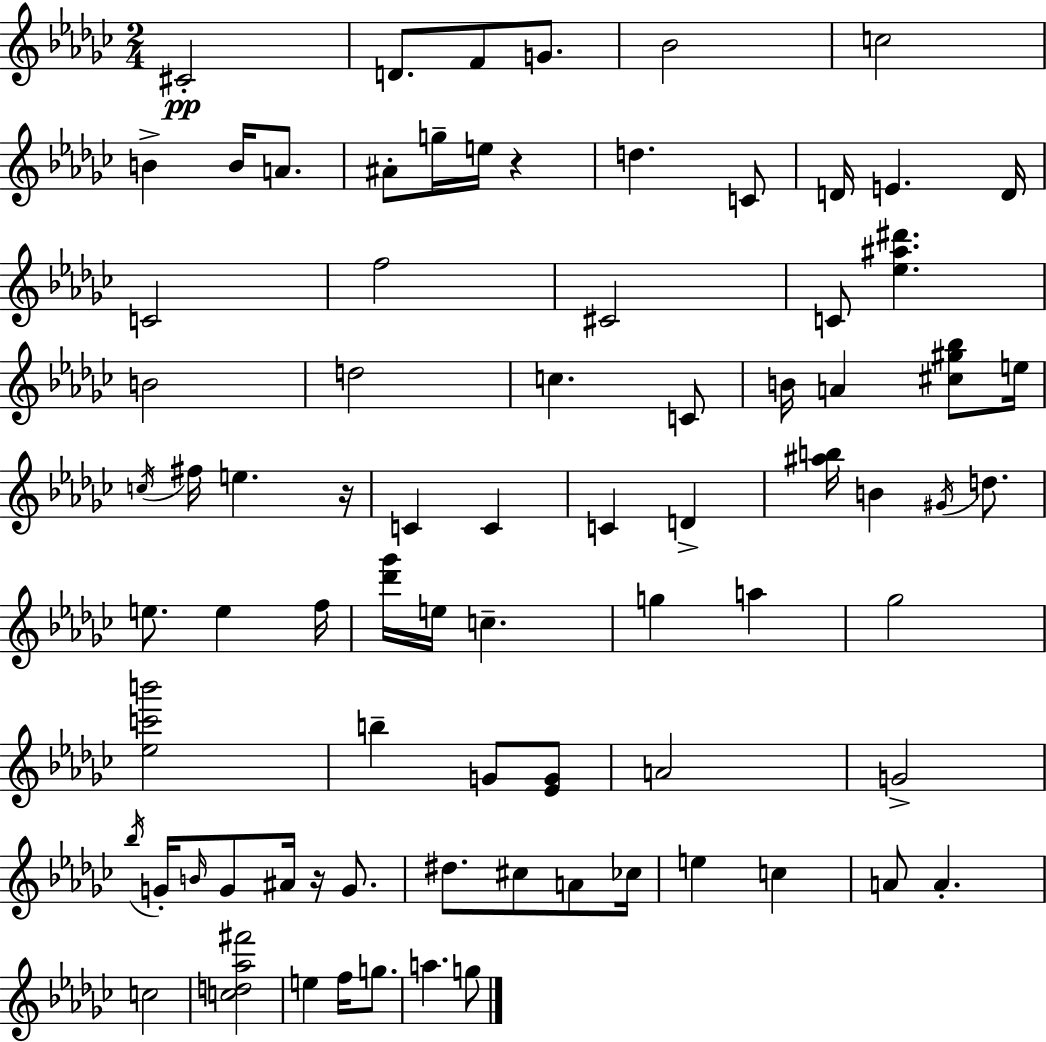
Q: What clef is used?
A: treble